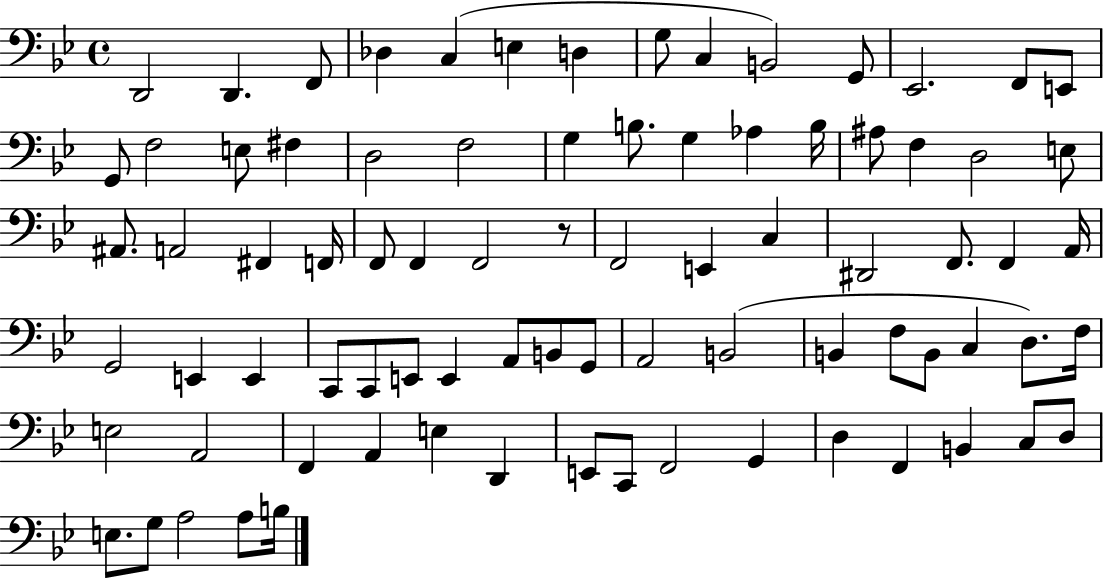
{
  \clef bass
  \time 4/4
  \defaultTimeSignature
  \key bes \major
  d,2 d,4. f,8 | des4 c4( e4 d4 | g8 c4 b,2) g,8 | ees,2. f,8 e,8 | \break g,8 f2 e8 fis4 | d2 f2 | g4 b8. g4 aes4 b16 | ais8 f4 d2 e8 | \break ais,8. a,2 fis,4 f,16 | f,8 f,4 f,2 r8 | f,2 e,4 c4 | dis,2 f,8. f,4 a,16 | \break g,2 e,4 e,4 | c,8 c,8 e,8 e,4 a,8 b,8 g,8 | a,2 b,2( | b,4 f8 b,8 c4 d8.) f16 | \break e2 a,2 | f,4 a,4 e4 d,4 | e,8 c,8 f,2 g,4 | d4 f,4 b,4 c8 d8 | \break e8. g8 a2 a8 b16 | \bar "|."
}